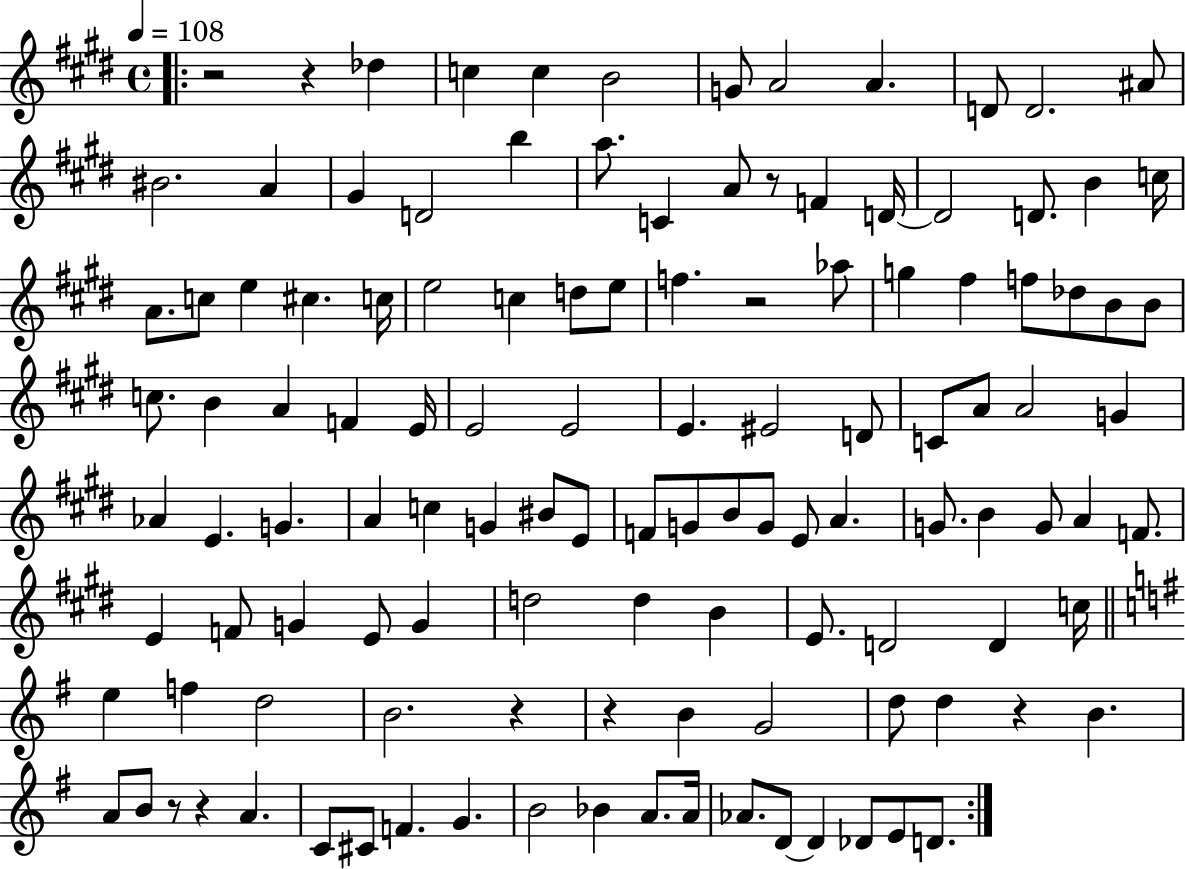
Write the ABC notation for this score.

X:1
T:
M:C
L:1/8
Q:1/4=108
K:E
|: z4 z2 _d2 | =c2 =c2 B4 | =G A4 A3 | =D =D6 ^A |
^B6 A2 | G2 =D4 b2 | a3/2 =C2 A z =F2 =D/2- | =D4 =D3/2 B2 =c/2 |
A3/2 =c e2 ^c3 =c/2 | e4 =c2 =d e | =f3 z4 _a | =g2 f2 =f _d B B |
=c3/2 B2 A2 =F2 E/2 | E4 E4 | E3 ^E4 =D | =C A A4 =G2 |
_A2 E3 =G3 | A2 =c2 =G2 ^B E | =F =G B =G E A3 | =G3/2 B2 =G A2 =F3/2 |
E2 =F =G2 E =G2 | =d4 =d2 B2 | E3/2 =D4 =D2 =c/2 ||
K:G
e2 =f2 d4 | B6 z2 | z2 B2 G4 | d d2 z2 B3 |
A B z z2 A3 | C ^C =F3 G3 | B4 _B2 A3/2 A/2 | _A3/2 D- D2 _D E =D3/2 :|